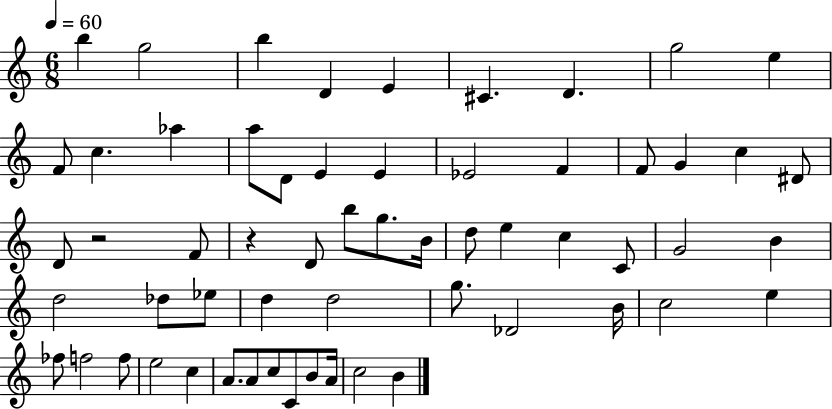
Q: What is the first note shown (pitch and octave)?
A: B5